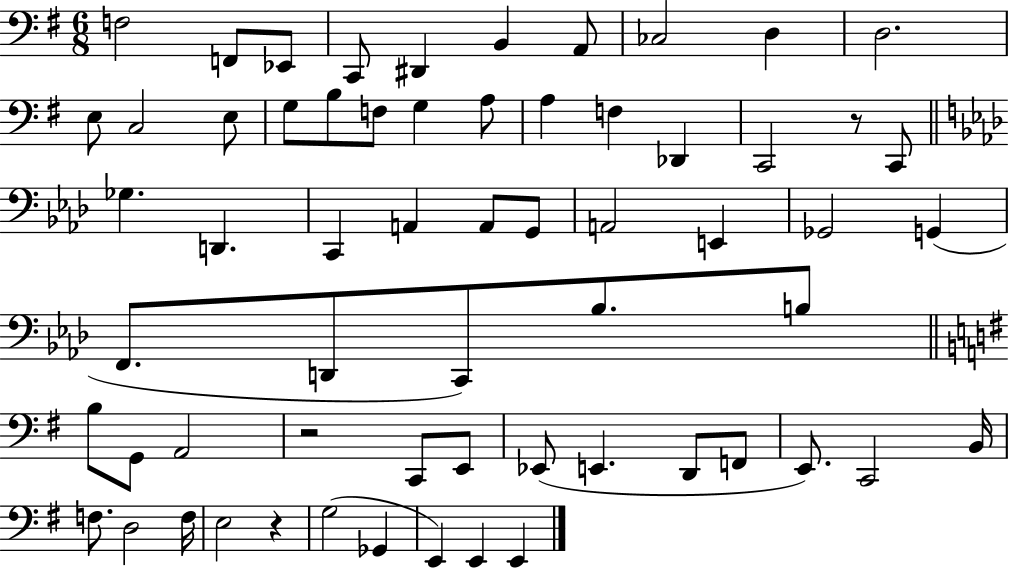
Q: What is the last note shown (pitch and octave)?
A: E2